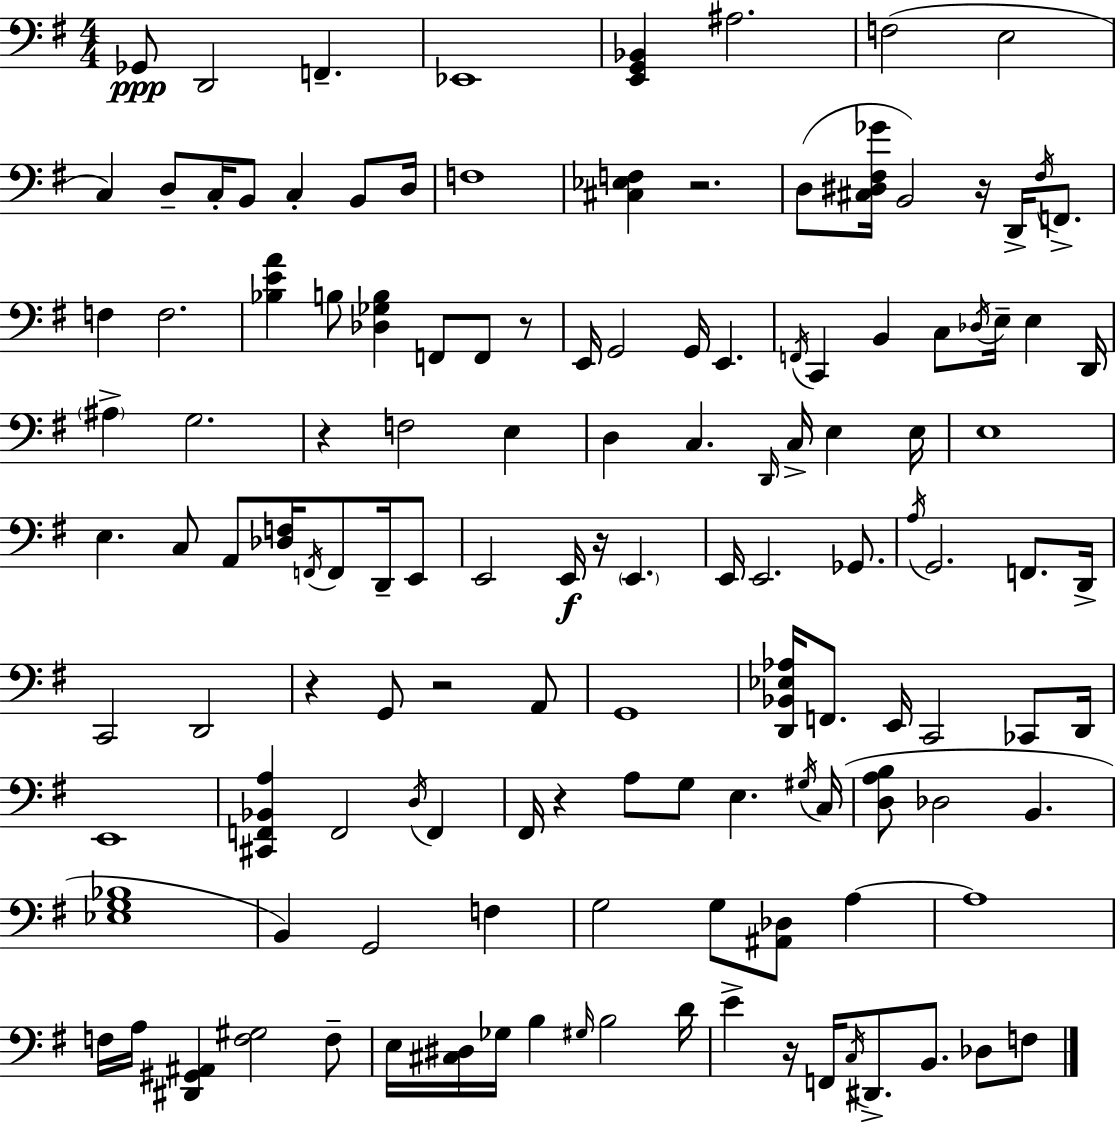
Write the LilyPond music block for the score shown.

{
  \clef bass
  \numericTimeSignature
  \time 4/4
  \key e \minor
  ges,8\ppp d,2 f,4.-- | ees,1 | <e, g, bes,>4 ais2. | f2( e2 | \break c4) d8-- c16-. b,8 c4-. b,8 d16 | f1 | <cis ees f>4 r2. | d8( <cis dis fis ges'>16 b,2) r16 d,16-> \acciaccatura { fis16 } f,8.-> | \break f4 f2. | <bes e' a'>4 b8 <des ges b>4 f,8 f,8 r8 | e,16 g,2 g,16 e,4. | \acciaccatura { f,16 } c,4 b,4 c8 \acciaccatura { des16 } e16-- e4 d,16 | \break \parenthesize ais4-> g2. | r4 f2 e4 | d4 c4. \grace { d,16 } c16-> e4 e16 | e1 | \break e4. c8 a,8 <des f>16 \acciaccatura { f,16 } f,8 d,16-- e,8 | e,2 e,16\f r16 \parenthesize e,4. | e,16 e,2. ges,8. | \acciaccatura { a16 } g,2. f,8. d,16-> | \break c,2 d,2 | r4 g,8 r2 a,8 | g,1 | <d, bes, ees aes>16 f,8. e,16 c,2 ces,8 d,16 | \break e,1 | <cis, f, bes, a>4 f,2 \acciaccatura { d16 } f,4 | fis,16 r4 a8 g8 e4. \acciaccatura { gis16 } c16( | <d a b>8 des2 b,4. | \break <ees g bes>1 | b,4) g,2 f4 | g2 g8 <ais, des>8 a4~ | a1 | \break f16 a16 <dis, gis, ais,>4 <f gis>2 f8-- | e16 <cis dis>16 ges16 b4 \grace { gis16 } b2 d'16 | e'4-> r16 f,16 \acciaccatura { c16 } dis,8.-> b,8. des8 f8 | \bar "|."
}